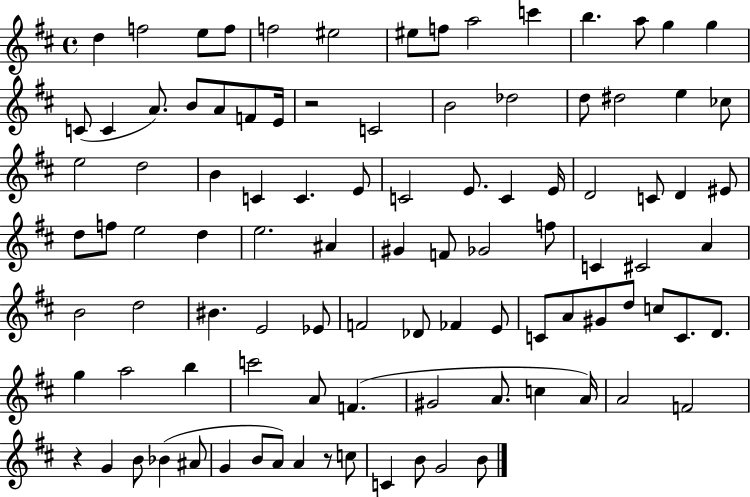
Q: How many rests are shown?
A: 3